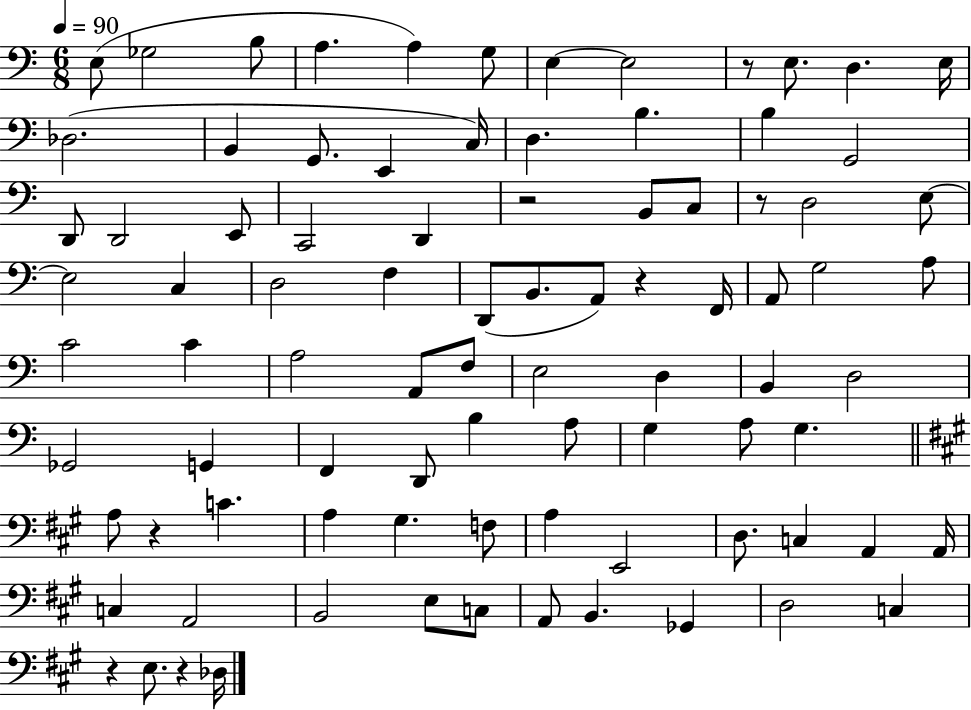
{
  \clef bass
  \numericTimeSignature
  \time 6/8
  \key c \major
  \tempo 4 = 90
  e8( ges2 b8 | a4. a4) g8 | e4~ e2 | r8 e8. d4. e16 | \break des2.( | b,4 g,8. e,4 c16) | d4. b4. | b4 g,2 | \break d,8 d,2 e,8 | c,2 d,4 | r2 b,8 c8 | r8 d2 e8~ | \break e2 c4 | d2 f4 | d,8( b,8. a,8) r4 f,16 | a,8 g2 a8 | \break c'2 c'4 | a2 a,8 f8 | e2 d4 | b,4 d2 | \break ges,2 g,4 | f,4 d,8 b4 a8 | g4 a8 g4. | \bar "||" \break \key a \major a8 r4 c'4. | a4 gis4. f8 | a4 e,2 | d8. c4 a,4 a,16 | \break c4 a,2 | b,2 e8 c8 | a,8 b,4. ges,4 | d2 c4 | \break r4 e8. r4 des16 | \bar "|."
}